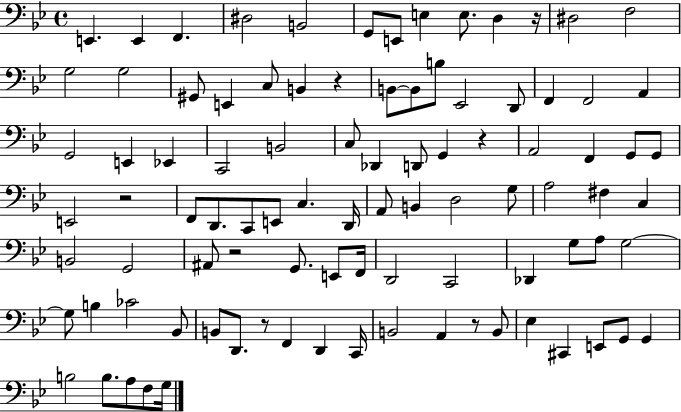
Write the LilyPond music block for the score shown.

{
  \clef bass
  \time 4/4
  \defaultTimeSignature
  \key bes \major
  e,4. e,4 f,4. | dis2 b,2 | g,8 e,8 e4 e8. d4 r16 | dis2 f2 | \break g2 g2 | gis,8 e,4 c8 b,4 r4 | b,8~ b,8 b8 ees,2 d,8 | f,4 f,2 a,4 | \break g,2 e,4 ees,4 | c,2 b,2 | c8 des,4 d,8 g,4 r4 | a,2 f,4 g,8 g,8 | \break e,2 r2 | f,8 d,8. c,8 e,8 c4. d,16 | a,8 b,4 d2 g8 | a2 fis4 c4 | \break b,2 g,2 | ais,8 r2 g,8. e,8 f,16 | d,2 c,2 | des,4 g8 a8 g2~ | \break g8 b4 ces'2 bes,8 | b,8 d,8. r8 f,4 d,4 c,16 | b,2 a,4 r8 b,8 | ees4 cis,4 e,8 g,8 g,4 | \break b2 b8. a8 f8 g16 | \bar "|."
}